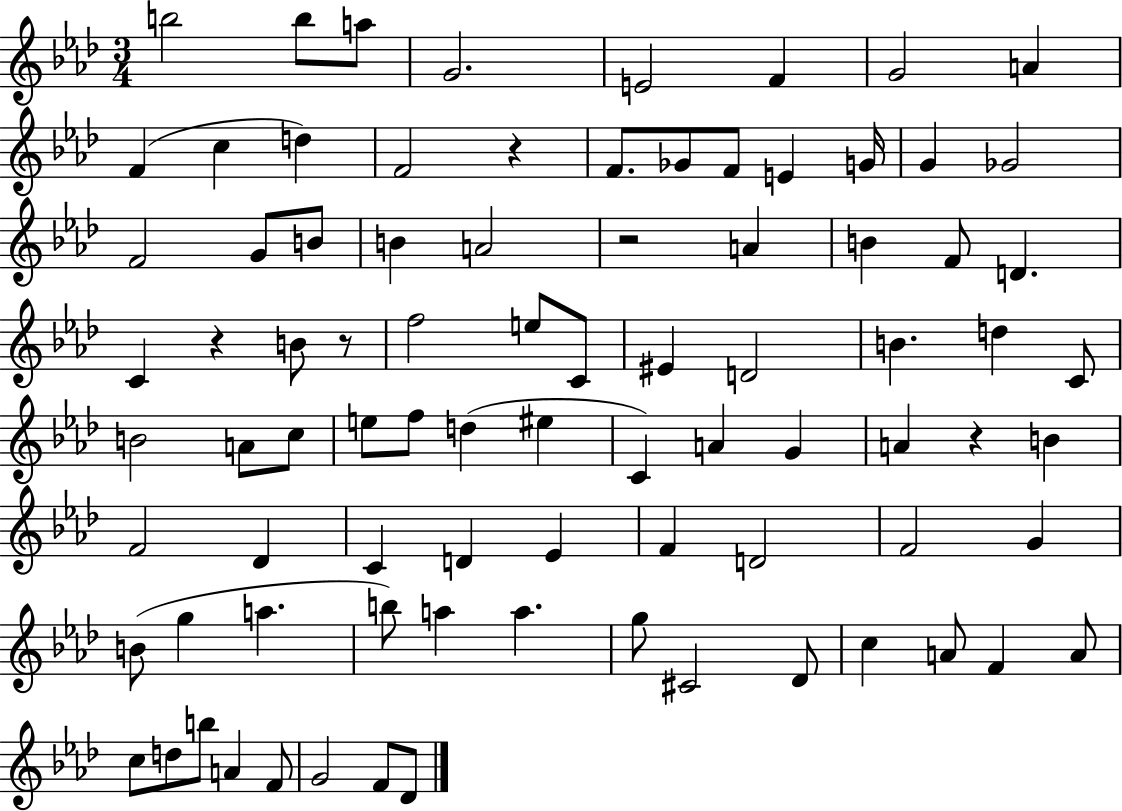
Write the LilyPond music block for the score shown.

{
  \clef treble
  \numericTimeSignature
  \time 3/4
  \key aes \major
  b''2 b''8 a''8 | g'2. | e'2 f'4 | g'2 a'4 | \break f'4( c''4 d''4) | f'2 r4 | f'8. ges'8 f'8 e'4 g'16 | g'4 ges'2 | \break f'2 g'8 b'8 | b'4 a'2 | r2 a'4 | b'4 f'8 d'4. | \break c'4 r4 b'8 r8 | f''2 e''8 c'8 | eis'4 d'2 | b'4. d''4 c'8 | \break b'2 a'8 c''8 | e''8 f''8 d''4( eis''4 | c'4) a'4 g'4 | a'4 r4 b'4 | \break f'2 des'4 | c'4 d'4 ees'4 | f'4 d'2 | f'2 g'4 | \break b'8( g''4 a''4. | b''8) a''4 a''4. | g''8 cis'2 des'8 | c''4 a'8 f'4 a'8 | \break c''8 d''8 b''8 a'4 f'8 | g'2 f'8 des'8 | \bar "|."
}